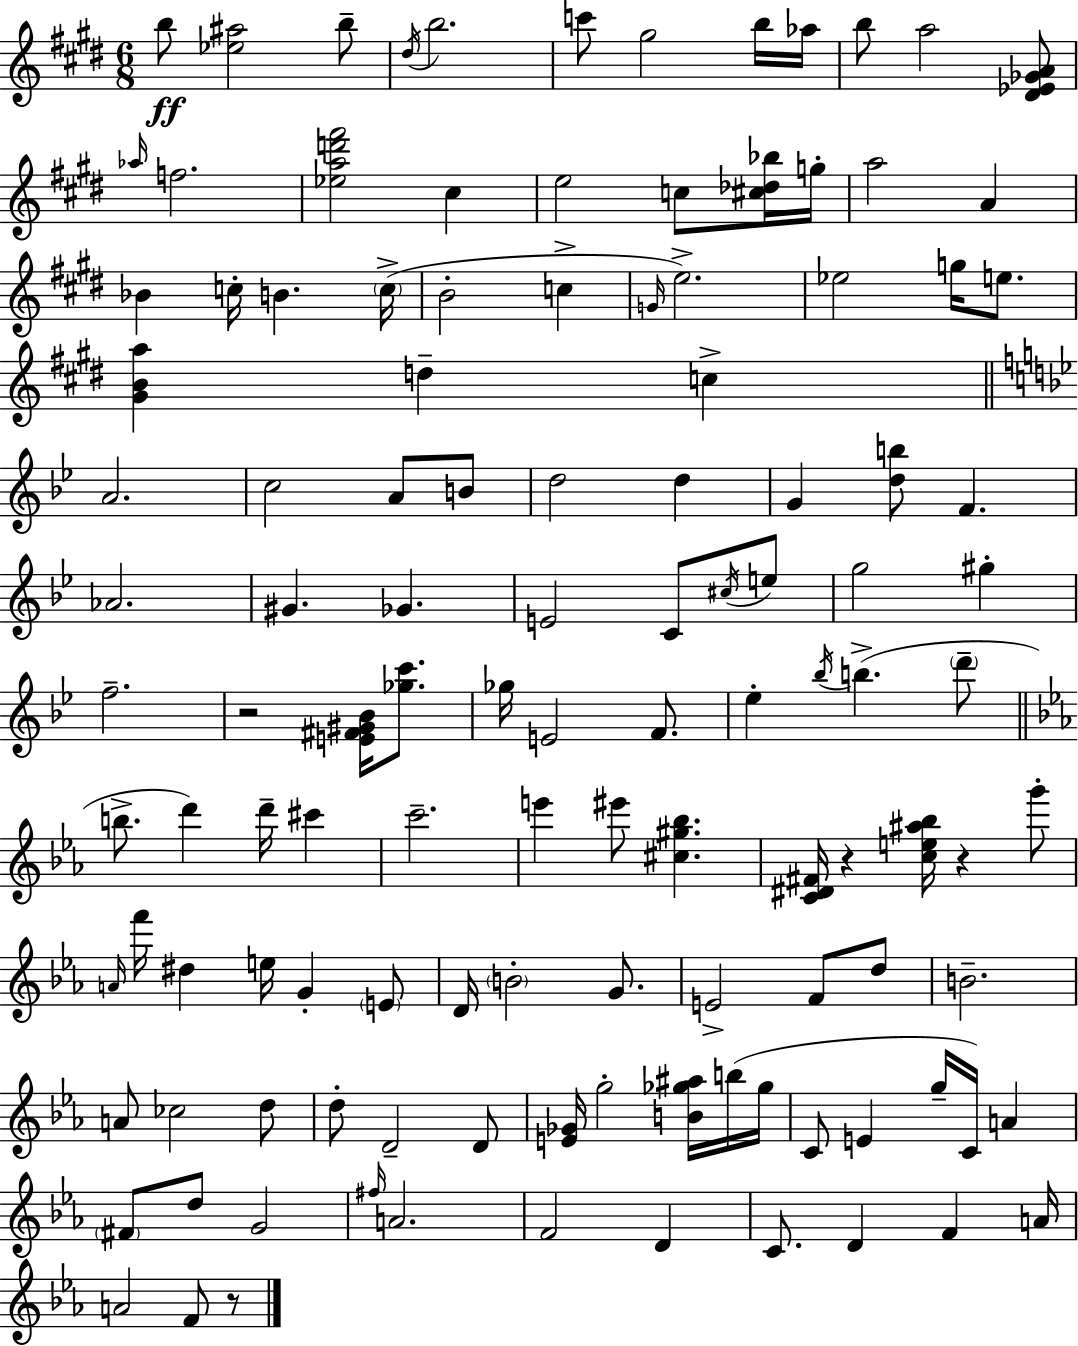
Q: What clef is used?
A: treble